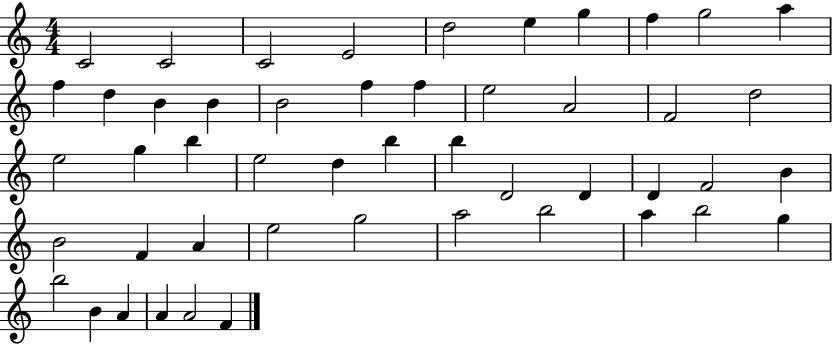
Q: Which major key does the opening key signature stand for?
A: C major